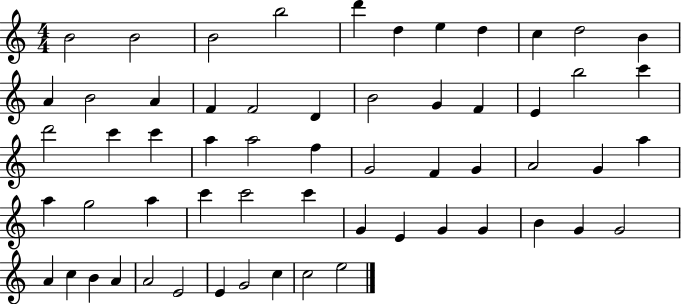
B4/h B4/h B4/h B5/h D6/q D5/q E5/q D5/q C5/q D5/h B4/q A4/q B4/h A4/q F4/q F4/h D4/q B4/h G4/q F4/q E4/q B5/h C6/q D6/h C6/q C6/q A5/q A5/h F5/q G4/h F4/q G4/q A4/h G4/q A5/q A5/q G5/h A5/q C6/q C6/h C6/q G4/q E4/q G4/q G4/q B4/q G4/q G4/h A4/q C5/q B4/q A4/q A4/h E4/h E4/q G4/h C5/q C5/h E5/h